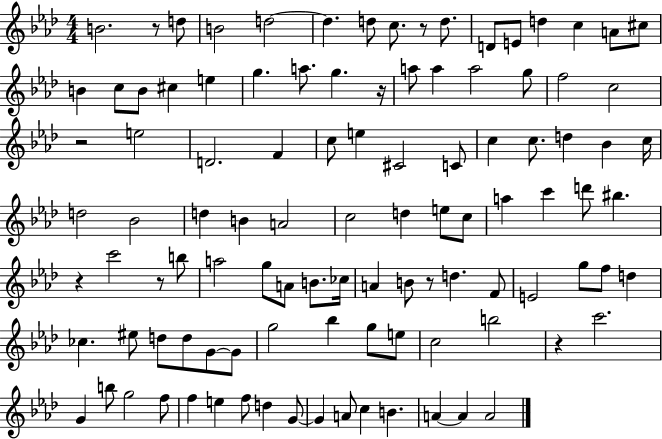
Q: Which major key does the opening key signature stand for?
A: Ab major